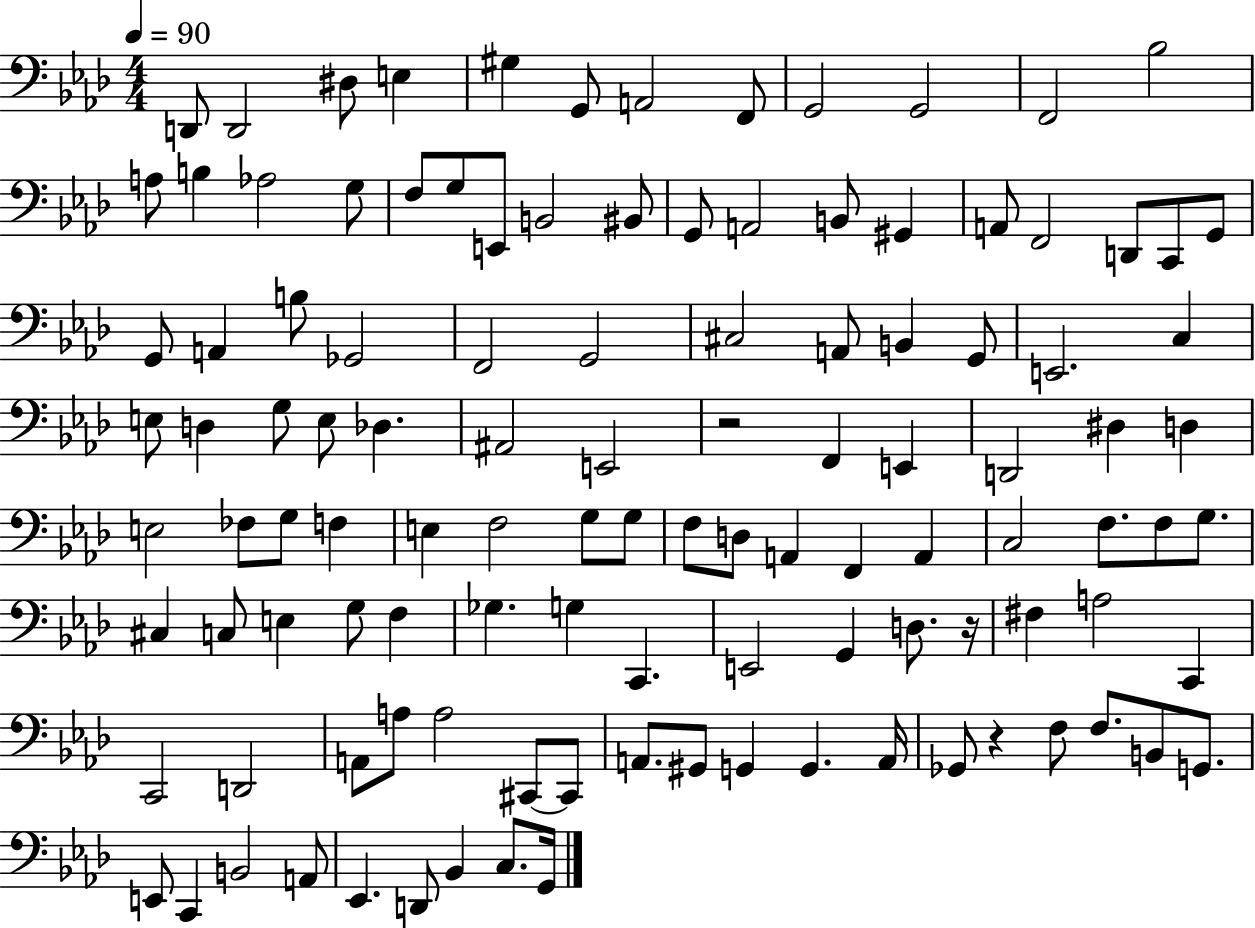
D2/e D2/h D#3/e E3/q G#3/q G2/e A2/h F2/e G2/h G2/h F2/h Bb3/h A3/e B3/q Ab3/h G3/e F3/e G3/e E2/e B2/h B#2/e G2/e A2/h B2/e G#2/q A2/e F2/h D2/e C2/e G2/e G2/e A2/q B3/e Gb2/h F2/h G2/h C#3/h A2/e B2/q G2/e E2/h. C3/q E3/e D3/q G3/e E3/e Db3/q. A#2/h E2/h R/h F2/q E2/q D2/h D#3/q D3/q E3/h Fb3/e G3/e F3/q E3/q F3/h G3/e G3/e F3/e D3/e A2/q F2/q A2/q C3/h F3/e. F3/e G3/e. C#3/q C3/e E3/q G3/e F3/q Gb3/q. G3/q C2/q. E2/h G2/q D3/e. R/s F#3/q A3/h C2/q C2/h D2/h A2/e A3/e A3/h C#2/e C#2/e A2/e. G#2/e G2/q G2/q. A2/s Gb2/e R/q F3/e F3/e. B2/e G2/e. E2/e C2/q B2/h A2/e Eb2/q. D2/e Bb2/q C3/e. G2/s